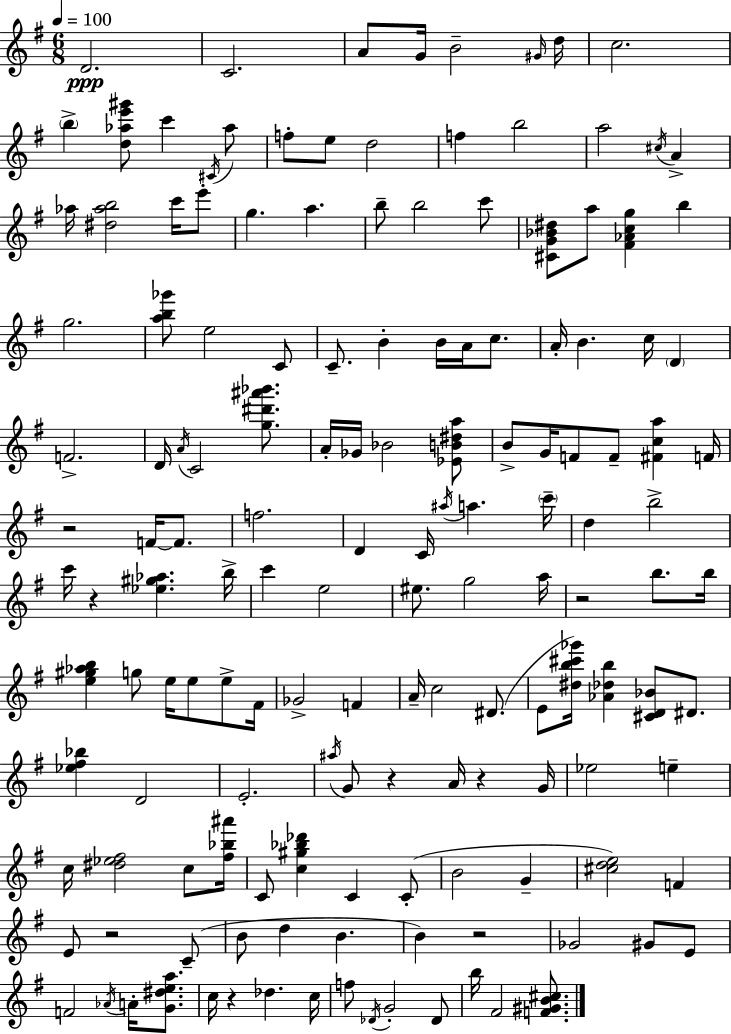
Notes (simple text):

D4/h. C4/h. A4/e G4/s B4/h {G#4/s} D5/s C5/h. B5/q [D5,Ab5,E6,G#6]/e C6/q {C#4/s} Ab5/e F5/e E5/e D5/h F5/q B5/h A5/h {C#5/s} A4/q Ab5/s [D#5,Ab5,B5]/h C6/s E6/e G5/q. A5/q. B5/e B5/h C6/e [C#4,G4,Bb4,D#5]/e A5/e [F#4,Ab4,C5,G5]/q B5/q G5/h. [A5,B5,Gb6]/e E5/h C4/e C4/e. B4/q B4/s A4/s C5/e. A4/s B4/q. C5/s D4/q F4/h. D4/s {A4/s} C4/h [G5,D#6,A#6,Bb6]/e. A4/s Gb4/s Bb4/h [Eb4,B4,D#5,A5]/e B4/e G4/s F4/e F4/e [F#4,C5,A5]/q F4/s R/h F4/s F4/e. F5/h. D4/q C4/s {A#5/s} A5/q. C6/s D5/q B5/h C6/s R/q [Eb5,G#5,Ab5]/q. B5/s C6/q E5/h E#5/e. G5/h A5/s R/h B5/e. B5/s [E5,G#5,Ab5,B5]/q G5/e E5/s E5/e E5/e F#4/s Gb4/h F4/q A4/s C5/h D#4/e. E4/e [D#5,B5,C#6,Gb6]/s [Ab4,Db5,B5]/q [C#4,D4,Bb4]/e D#4/e. [Eb5,F#5,Bb5]/q D4/h E4/h. {A#5/s} G4/e R/q A4/s R/q G4/s Eb5/h E5/q C5/s [D#5,Eb5,F#5]/h C5/e [F#5,Bb5,A#6]/s C4/e [C5,G#5,Bb5,Db6]/q C4/q C4/e B4/h G4/q [C#5,D5,E5]/h F4/q E4/e R/h C4/e B4/e D5/q B4/q. B4/q R/h Gb4/h G#4/e E4/e F4/h {Ab4/s} A4/s [G4,D#5,E5,A5]/e. C5/s R/q Db5/q. C5/s F5/e {Db4/s} G4/h Db4/e B5/s F#4/h [F4,G#4,B4,C#5]/e.